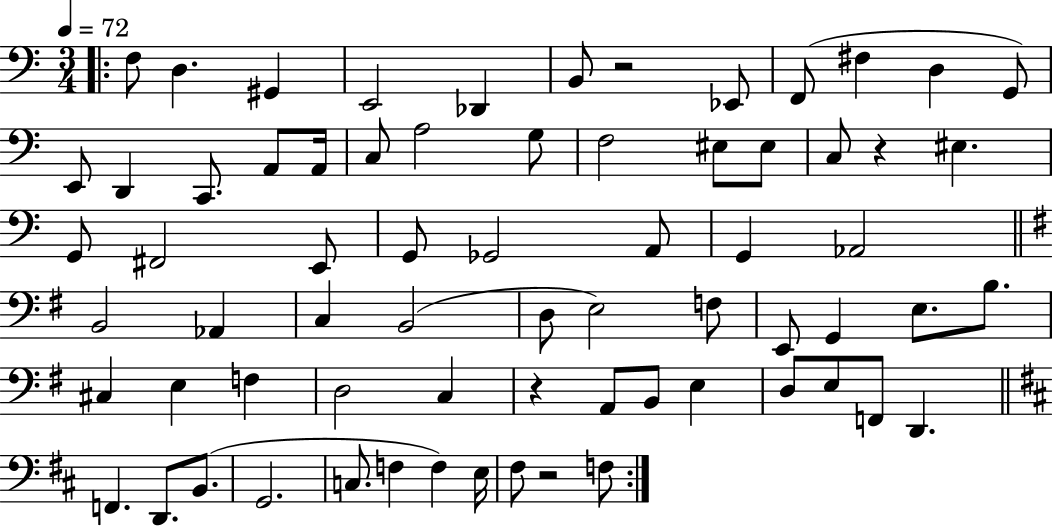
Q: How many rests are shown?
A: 4